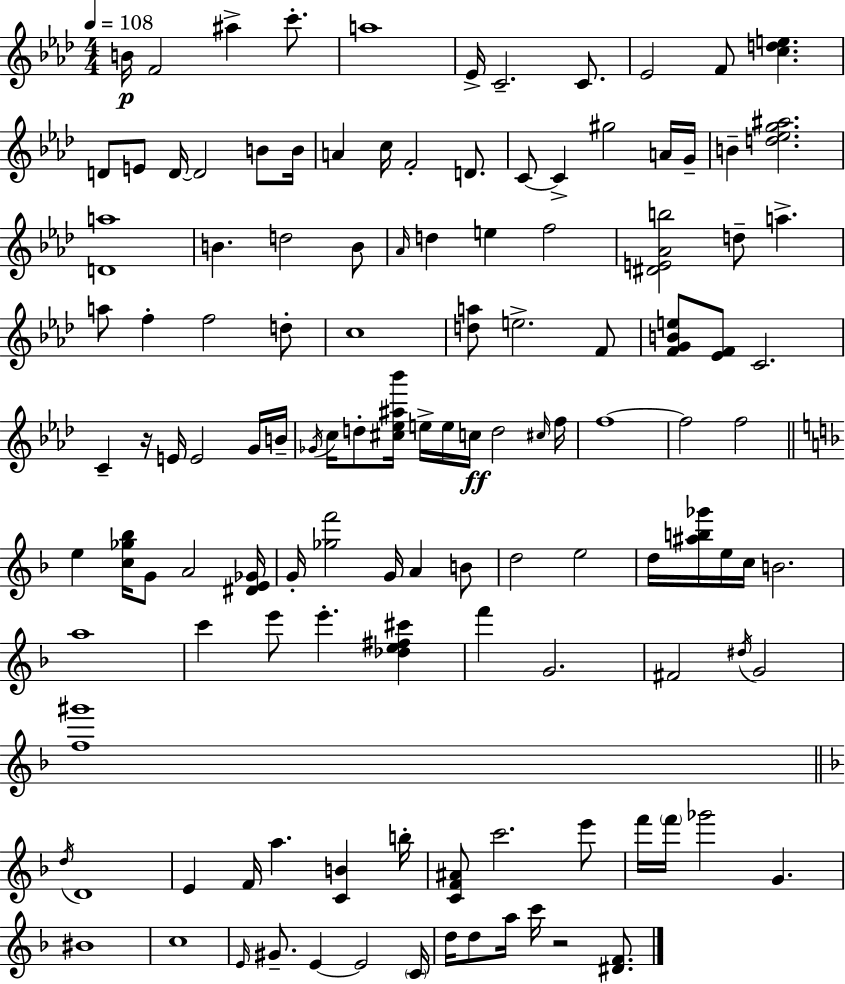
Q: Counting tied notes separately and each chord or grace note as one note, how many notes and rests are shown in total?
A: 124